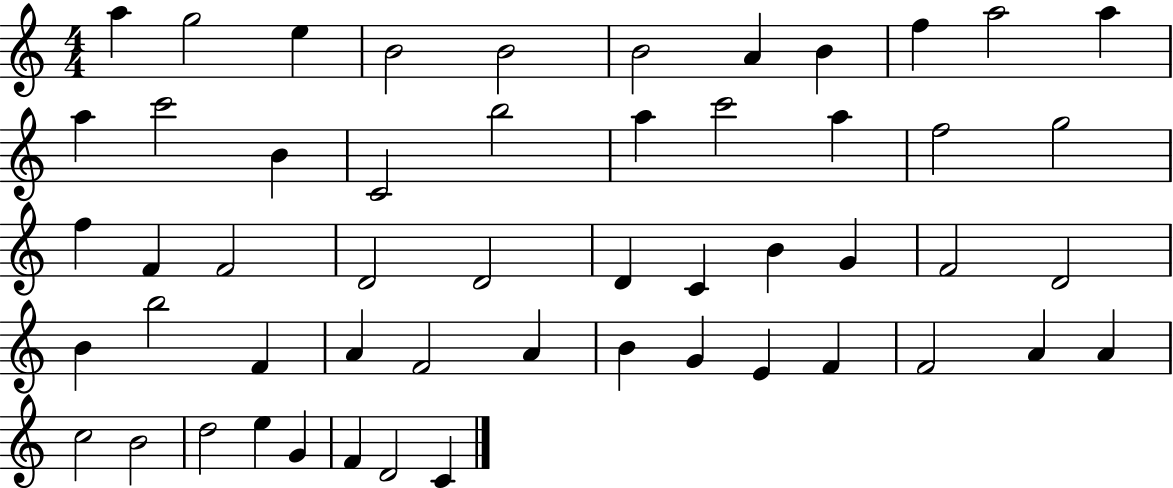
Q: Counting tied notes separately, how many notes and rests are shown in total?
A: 53